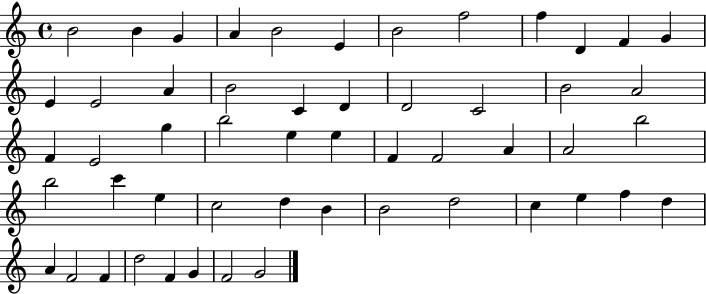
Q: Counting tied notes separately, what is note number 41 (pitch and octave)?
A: D5